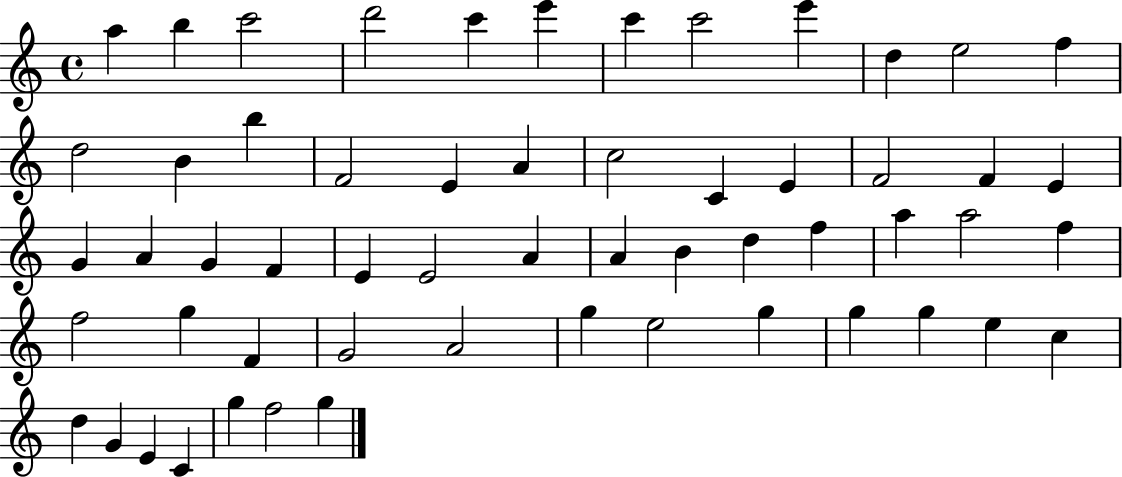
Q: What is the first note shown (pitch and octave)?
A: A5